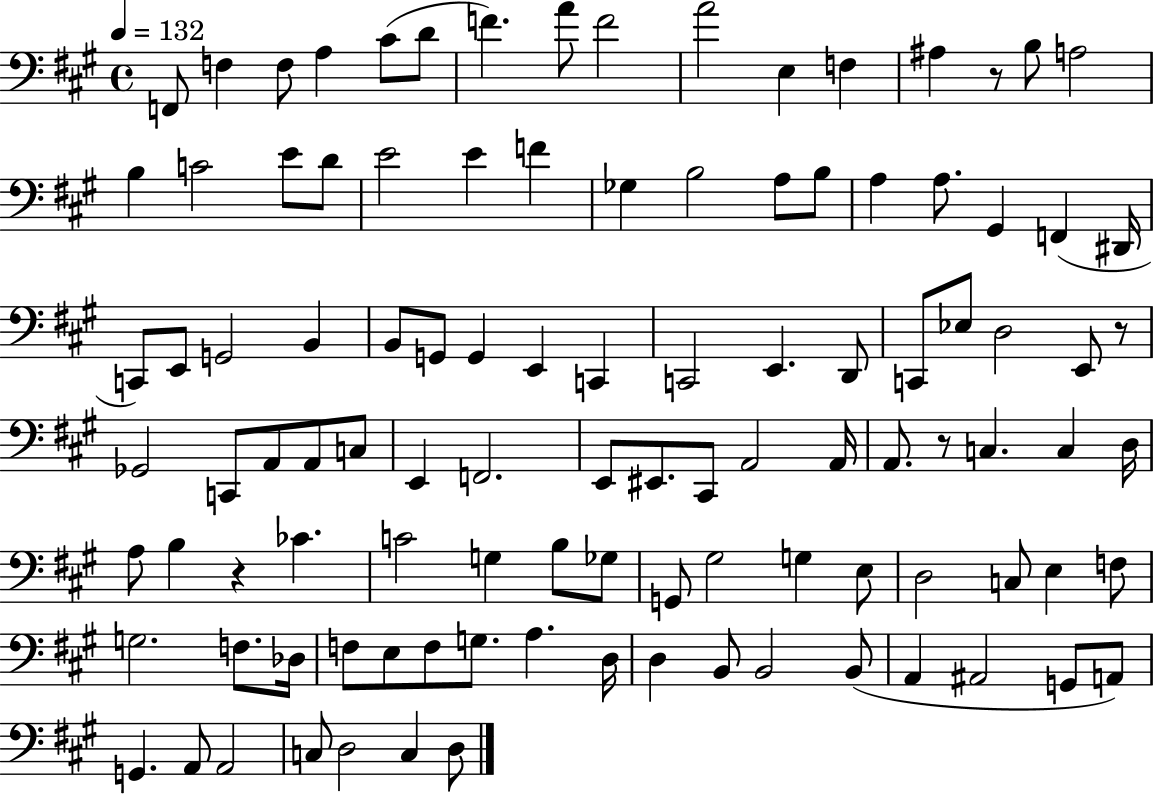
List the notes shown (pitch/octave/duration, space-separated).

F2/e F3/q F3/e A3/q C#4/e D4/e F4/q. A4/e F4/h A4/h E3/q F3/q A#3/q R/e B3/e A3/h B3/q C4/h E4/e D4/e E4/h E4/q F4/q Gb3/q B3/h A3/e B3/e A3/q A3/e. G#2/q F2/q D#2/s C2/e E2/e G2/h B2/q B2/e G2/e G2/q E2/q C2/q C2/h E2/q. D2/e C2/e Eb3/e D3/h E2/e R/e Gb2/h C2/e A2/e A2/e C3/e E2/q F2/h. E2/e E#2/e. C#2/e A2/h A2/s A2/e. R/e C3/q. C3/q D3/s A3/e B3/q R/q Cb4/q. C4/h G3/q B3/e Gb3/e G2/e G#3/h G3/q E3/e D3/h C3/e E3/q F3/e G3/h. F3/e. Db3/s F3/e E3/e F3/e G3/e. A3/q. D3/s D3/q B2/e B2/h B2/e A2/q A#2/h G2/e A2/e G2/q. A2/e A2/h C3/e D3/h C3/q D3/e